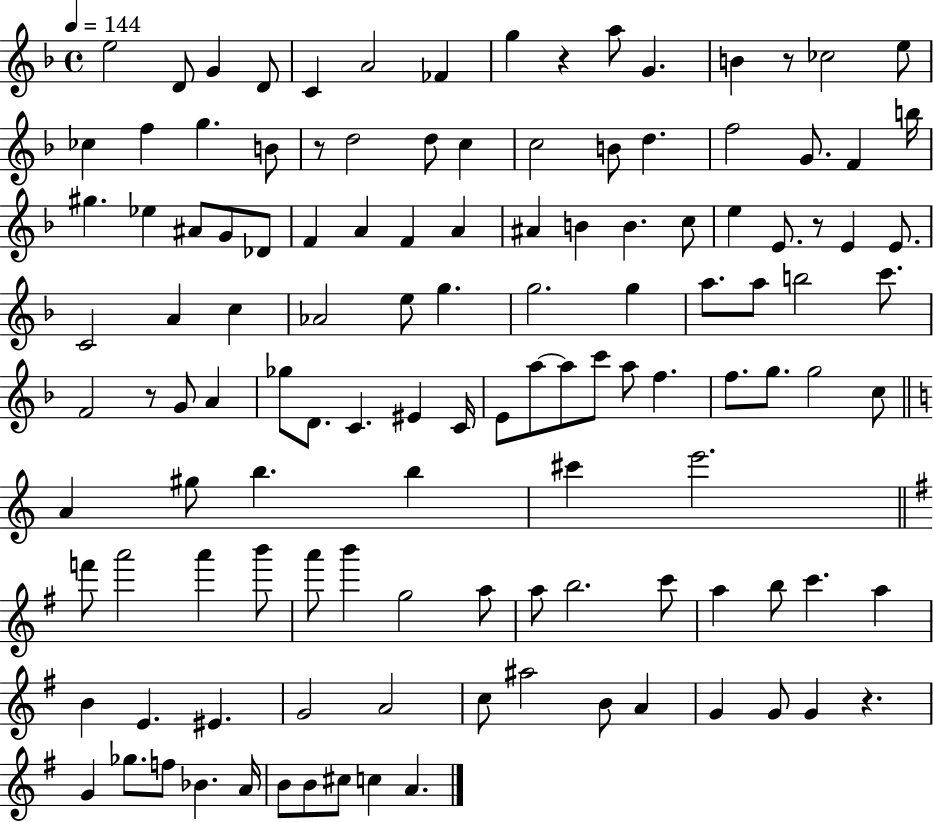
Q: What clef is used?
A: treble